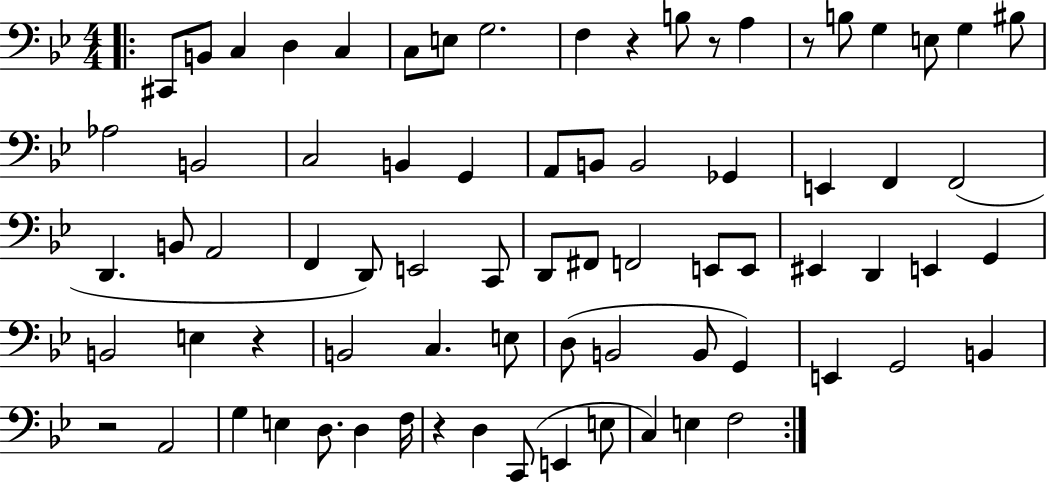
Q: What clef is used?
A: bass